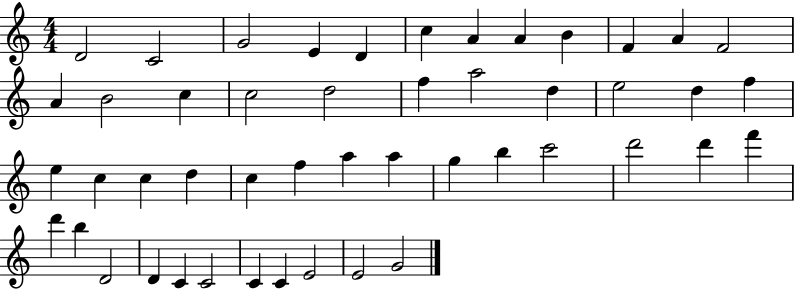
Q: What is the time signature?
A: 4/4